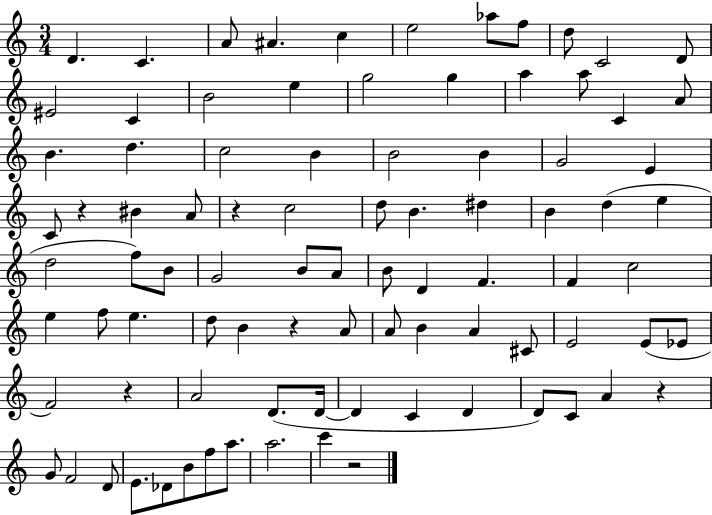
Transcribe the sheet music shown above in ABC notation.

X:1
T:
M:3/4
L:1/8
K:C
D3 C3 | A ^A3 c2 | e4 _a f | d C4 D |
^E4 C2 | B4 e2 | g4 g2 | a2 a C2 A |
B3 d3 | c4 B2 | B4 B2 | G4 E2 |
C z2 ^B2 A | z2 c4 | d B3 ^d2 | B2 (d2 e2 |
d4 f) B | G4 B A | B D2 F3 | F2 c4 |
e2 f e3 | d B2 z2 A | A B2 A2 ^C | E4 (E _E |
F4) z2 | A4 (D3/2 D/2- | D2 C2 D2 | D) C A2 z2 |
G F4 D | E3/2 _D B f a3/2 | a6 | c'2 z4 |]